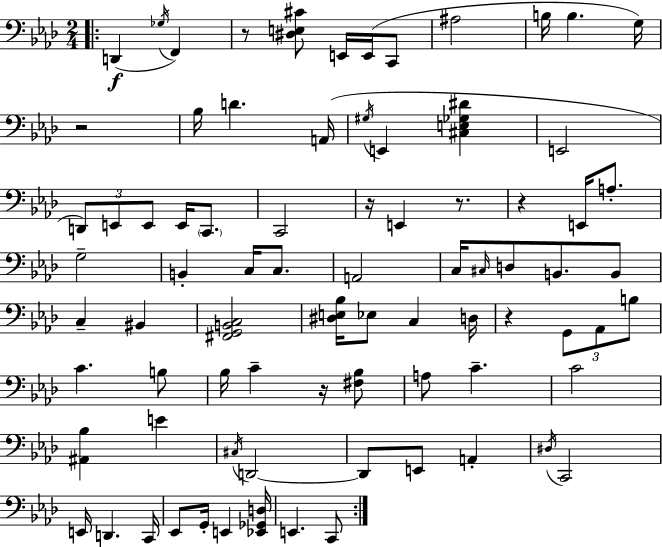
D2/q {Gb3/s} F2/q R/e [D#3,E3,C#4]/e E2/s E2/s C2/e A#3/h B3/s B3/q. G3/s R/h Bb3/s D4/q. A2/s {G#3/s} E2/q [C#3,E3,Gb3,D#4]/q E2/h 3(D2/e E2/e E2/e) E2/s C2/e. C2/h R/s E2/q R/e. R/q E2/s A3/e. G3/h B2/q C3/s C3/e. A2/h C3/s {C#3/s} D3/e B2/e. B2/e C3/q B#2/q [F#2,G2,B2,C3]/h [D#3,E3,Bb3]/s Eb3/e C3/q D3/s R/q 3(G2/e Ab2/e B3/e) C4/q. B3/e Bb3/s C4/q R/s [F#3,Bb3]/e A3/e C4/q. C4/h [A#2,Bb3]/q E4/q {C#3/s} D2/h D2/e E2/e A2/q {D#3/s} C2/h E2/s D2/q. C2/s Eb2/e G2/s E2/q [Eb2,Gb2,D3]/s E2/q. C2/e